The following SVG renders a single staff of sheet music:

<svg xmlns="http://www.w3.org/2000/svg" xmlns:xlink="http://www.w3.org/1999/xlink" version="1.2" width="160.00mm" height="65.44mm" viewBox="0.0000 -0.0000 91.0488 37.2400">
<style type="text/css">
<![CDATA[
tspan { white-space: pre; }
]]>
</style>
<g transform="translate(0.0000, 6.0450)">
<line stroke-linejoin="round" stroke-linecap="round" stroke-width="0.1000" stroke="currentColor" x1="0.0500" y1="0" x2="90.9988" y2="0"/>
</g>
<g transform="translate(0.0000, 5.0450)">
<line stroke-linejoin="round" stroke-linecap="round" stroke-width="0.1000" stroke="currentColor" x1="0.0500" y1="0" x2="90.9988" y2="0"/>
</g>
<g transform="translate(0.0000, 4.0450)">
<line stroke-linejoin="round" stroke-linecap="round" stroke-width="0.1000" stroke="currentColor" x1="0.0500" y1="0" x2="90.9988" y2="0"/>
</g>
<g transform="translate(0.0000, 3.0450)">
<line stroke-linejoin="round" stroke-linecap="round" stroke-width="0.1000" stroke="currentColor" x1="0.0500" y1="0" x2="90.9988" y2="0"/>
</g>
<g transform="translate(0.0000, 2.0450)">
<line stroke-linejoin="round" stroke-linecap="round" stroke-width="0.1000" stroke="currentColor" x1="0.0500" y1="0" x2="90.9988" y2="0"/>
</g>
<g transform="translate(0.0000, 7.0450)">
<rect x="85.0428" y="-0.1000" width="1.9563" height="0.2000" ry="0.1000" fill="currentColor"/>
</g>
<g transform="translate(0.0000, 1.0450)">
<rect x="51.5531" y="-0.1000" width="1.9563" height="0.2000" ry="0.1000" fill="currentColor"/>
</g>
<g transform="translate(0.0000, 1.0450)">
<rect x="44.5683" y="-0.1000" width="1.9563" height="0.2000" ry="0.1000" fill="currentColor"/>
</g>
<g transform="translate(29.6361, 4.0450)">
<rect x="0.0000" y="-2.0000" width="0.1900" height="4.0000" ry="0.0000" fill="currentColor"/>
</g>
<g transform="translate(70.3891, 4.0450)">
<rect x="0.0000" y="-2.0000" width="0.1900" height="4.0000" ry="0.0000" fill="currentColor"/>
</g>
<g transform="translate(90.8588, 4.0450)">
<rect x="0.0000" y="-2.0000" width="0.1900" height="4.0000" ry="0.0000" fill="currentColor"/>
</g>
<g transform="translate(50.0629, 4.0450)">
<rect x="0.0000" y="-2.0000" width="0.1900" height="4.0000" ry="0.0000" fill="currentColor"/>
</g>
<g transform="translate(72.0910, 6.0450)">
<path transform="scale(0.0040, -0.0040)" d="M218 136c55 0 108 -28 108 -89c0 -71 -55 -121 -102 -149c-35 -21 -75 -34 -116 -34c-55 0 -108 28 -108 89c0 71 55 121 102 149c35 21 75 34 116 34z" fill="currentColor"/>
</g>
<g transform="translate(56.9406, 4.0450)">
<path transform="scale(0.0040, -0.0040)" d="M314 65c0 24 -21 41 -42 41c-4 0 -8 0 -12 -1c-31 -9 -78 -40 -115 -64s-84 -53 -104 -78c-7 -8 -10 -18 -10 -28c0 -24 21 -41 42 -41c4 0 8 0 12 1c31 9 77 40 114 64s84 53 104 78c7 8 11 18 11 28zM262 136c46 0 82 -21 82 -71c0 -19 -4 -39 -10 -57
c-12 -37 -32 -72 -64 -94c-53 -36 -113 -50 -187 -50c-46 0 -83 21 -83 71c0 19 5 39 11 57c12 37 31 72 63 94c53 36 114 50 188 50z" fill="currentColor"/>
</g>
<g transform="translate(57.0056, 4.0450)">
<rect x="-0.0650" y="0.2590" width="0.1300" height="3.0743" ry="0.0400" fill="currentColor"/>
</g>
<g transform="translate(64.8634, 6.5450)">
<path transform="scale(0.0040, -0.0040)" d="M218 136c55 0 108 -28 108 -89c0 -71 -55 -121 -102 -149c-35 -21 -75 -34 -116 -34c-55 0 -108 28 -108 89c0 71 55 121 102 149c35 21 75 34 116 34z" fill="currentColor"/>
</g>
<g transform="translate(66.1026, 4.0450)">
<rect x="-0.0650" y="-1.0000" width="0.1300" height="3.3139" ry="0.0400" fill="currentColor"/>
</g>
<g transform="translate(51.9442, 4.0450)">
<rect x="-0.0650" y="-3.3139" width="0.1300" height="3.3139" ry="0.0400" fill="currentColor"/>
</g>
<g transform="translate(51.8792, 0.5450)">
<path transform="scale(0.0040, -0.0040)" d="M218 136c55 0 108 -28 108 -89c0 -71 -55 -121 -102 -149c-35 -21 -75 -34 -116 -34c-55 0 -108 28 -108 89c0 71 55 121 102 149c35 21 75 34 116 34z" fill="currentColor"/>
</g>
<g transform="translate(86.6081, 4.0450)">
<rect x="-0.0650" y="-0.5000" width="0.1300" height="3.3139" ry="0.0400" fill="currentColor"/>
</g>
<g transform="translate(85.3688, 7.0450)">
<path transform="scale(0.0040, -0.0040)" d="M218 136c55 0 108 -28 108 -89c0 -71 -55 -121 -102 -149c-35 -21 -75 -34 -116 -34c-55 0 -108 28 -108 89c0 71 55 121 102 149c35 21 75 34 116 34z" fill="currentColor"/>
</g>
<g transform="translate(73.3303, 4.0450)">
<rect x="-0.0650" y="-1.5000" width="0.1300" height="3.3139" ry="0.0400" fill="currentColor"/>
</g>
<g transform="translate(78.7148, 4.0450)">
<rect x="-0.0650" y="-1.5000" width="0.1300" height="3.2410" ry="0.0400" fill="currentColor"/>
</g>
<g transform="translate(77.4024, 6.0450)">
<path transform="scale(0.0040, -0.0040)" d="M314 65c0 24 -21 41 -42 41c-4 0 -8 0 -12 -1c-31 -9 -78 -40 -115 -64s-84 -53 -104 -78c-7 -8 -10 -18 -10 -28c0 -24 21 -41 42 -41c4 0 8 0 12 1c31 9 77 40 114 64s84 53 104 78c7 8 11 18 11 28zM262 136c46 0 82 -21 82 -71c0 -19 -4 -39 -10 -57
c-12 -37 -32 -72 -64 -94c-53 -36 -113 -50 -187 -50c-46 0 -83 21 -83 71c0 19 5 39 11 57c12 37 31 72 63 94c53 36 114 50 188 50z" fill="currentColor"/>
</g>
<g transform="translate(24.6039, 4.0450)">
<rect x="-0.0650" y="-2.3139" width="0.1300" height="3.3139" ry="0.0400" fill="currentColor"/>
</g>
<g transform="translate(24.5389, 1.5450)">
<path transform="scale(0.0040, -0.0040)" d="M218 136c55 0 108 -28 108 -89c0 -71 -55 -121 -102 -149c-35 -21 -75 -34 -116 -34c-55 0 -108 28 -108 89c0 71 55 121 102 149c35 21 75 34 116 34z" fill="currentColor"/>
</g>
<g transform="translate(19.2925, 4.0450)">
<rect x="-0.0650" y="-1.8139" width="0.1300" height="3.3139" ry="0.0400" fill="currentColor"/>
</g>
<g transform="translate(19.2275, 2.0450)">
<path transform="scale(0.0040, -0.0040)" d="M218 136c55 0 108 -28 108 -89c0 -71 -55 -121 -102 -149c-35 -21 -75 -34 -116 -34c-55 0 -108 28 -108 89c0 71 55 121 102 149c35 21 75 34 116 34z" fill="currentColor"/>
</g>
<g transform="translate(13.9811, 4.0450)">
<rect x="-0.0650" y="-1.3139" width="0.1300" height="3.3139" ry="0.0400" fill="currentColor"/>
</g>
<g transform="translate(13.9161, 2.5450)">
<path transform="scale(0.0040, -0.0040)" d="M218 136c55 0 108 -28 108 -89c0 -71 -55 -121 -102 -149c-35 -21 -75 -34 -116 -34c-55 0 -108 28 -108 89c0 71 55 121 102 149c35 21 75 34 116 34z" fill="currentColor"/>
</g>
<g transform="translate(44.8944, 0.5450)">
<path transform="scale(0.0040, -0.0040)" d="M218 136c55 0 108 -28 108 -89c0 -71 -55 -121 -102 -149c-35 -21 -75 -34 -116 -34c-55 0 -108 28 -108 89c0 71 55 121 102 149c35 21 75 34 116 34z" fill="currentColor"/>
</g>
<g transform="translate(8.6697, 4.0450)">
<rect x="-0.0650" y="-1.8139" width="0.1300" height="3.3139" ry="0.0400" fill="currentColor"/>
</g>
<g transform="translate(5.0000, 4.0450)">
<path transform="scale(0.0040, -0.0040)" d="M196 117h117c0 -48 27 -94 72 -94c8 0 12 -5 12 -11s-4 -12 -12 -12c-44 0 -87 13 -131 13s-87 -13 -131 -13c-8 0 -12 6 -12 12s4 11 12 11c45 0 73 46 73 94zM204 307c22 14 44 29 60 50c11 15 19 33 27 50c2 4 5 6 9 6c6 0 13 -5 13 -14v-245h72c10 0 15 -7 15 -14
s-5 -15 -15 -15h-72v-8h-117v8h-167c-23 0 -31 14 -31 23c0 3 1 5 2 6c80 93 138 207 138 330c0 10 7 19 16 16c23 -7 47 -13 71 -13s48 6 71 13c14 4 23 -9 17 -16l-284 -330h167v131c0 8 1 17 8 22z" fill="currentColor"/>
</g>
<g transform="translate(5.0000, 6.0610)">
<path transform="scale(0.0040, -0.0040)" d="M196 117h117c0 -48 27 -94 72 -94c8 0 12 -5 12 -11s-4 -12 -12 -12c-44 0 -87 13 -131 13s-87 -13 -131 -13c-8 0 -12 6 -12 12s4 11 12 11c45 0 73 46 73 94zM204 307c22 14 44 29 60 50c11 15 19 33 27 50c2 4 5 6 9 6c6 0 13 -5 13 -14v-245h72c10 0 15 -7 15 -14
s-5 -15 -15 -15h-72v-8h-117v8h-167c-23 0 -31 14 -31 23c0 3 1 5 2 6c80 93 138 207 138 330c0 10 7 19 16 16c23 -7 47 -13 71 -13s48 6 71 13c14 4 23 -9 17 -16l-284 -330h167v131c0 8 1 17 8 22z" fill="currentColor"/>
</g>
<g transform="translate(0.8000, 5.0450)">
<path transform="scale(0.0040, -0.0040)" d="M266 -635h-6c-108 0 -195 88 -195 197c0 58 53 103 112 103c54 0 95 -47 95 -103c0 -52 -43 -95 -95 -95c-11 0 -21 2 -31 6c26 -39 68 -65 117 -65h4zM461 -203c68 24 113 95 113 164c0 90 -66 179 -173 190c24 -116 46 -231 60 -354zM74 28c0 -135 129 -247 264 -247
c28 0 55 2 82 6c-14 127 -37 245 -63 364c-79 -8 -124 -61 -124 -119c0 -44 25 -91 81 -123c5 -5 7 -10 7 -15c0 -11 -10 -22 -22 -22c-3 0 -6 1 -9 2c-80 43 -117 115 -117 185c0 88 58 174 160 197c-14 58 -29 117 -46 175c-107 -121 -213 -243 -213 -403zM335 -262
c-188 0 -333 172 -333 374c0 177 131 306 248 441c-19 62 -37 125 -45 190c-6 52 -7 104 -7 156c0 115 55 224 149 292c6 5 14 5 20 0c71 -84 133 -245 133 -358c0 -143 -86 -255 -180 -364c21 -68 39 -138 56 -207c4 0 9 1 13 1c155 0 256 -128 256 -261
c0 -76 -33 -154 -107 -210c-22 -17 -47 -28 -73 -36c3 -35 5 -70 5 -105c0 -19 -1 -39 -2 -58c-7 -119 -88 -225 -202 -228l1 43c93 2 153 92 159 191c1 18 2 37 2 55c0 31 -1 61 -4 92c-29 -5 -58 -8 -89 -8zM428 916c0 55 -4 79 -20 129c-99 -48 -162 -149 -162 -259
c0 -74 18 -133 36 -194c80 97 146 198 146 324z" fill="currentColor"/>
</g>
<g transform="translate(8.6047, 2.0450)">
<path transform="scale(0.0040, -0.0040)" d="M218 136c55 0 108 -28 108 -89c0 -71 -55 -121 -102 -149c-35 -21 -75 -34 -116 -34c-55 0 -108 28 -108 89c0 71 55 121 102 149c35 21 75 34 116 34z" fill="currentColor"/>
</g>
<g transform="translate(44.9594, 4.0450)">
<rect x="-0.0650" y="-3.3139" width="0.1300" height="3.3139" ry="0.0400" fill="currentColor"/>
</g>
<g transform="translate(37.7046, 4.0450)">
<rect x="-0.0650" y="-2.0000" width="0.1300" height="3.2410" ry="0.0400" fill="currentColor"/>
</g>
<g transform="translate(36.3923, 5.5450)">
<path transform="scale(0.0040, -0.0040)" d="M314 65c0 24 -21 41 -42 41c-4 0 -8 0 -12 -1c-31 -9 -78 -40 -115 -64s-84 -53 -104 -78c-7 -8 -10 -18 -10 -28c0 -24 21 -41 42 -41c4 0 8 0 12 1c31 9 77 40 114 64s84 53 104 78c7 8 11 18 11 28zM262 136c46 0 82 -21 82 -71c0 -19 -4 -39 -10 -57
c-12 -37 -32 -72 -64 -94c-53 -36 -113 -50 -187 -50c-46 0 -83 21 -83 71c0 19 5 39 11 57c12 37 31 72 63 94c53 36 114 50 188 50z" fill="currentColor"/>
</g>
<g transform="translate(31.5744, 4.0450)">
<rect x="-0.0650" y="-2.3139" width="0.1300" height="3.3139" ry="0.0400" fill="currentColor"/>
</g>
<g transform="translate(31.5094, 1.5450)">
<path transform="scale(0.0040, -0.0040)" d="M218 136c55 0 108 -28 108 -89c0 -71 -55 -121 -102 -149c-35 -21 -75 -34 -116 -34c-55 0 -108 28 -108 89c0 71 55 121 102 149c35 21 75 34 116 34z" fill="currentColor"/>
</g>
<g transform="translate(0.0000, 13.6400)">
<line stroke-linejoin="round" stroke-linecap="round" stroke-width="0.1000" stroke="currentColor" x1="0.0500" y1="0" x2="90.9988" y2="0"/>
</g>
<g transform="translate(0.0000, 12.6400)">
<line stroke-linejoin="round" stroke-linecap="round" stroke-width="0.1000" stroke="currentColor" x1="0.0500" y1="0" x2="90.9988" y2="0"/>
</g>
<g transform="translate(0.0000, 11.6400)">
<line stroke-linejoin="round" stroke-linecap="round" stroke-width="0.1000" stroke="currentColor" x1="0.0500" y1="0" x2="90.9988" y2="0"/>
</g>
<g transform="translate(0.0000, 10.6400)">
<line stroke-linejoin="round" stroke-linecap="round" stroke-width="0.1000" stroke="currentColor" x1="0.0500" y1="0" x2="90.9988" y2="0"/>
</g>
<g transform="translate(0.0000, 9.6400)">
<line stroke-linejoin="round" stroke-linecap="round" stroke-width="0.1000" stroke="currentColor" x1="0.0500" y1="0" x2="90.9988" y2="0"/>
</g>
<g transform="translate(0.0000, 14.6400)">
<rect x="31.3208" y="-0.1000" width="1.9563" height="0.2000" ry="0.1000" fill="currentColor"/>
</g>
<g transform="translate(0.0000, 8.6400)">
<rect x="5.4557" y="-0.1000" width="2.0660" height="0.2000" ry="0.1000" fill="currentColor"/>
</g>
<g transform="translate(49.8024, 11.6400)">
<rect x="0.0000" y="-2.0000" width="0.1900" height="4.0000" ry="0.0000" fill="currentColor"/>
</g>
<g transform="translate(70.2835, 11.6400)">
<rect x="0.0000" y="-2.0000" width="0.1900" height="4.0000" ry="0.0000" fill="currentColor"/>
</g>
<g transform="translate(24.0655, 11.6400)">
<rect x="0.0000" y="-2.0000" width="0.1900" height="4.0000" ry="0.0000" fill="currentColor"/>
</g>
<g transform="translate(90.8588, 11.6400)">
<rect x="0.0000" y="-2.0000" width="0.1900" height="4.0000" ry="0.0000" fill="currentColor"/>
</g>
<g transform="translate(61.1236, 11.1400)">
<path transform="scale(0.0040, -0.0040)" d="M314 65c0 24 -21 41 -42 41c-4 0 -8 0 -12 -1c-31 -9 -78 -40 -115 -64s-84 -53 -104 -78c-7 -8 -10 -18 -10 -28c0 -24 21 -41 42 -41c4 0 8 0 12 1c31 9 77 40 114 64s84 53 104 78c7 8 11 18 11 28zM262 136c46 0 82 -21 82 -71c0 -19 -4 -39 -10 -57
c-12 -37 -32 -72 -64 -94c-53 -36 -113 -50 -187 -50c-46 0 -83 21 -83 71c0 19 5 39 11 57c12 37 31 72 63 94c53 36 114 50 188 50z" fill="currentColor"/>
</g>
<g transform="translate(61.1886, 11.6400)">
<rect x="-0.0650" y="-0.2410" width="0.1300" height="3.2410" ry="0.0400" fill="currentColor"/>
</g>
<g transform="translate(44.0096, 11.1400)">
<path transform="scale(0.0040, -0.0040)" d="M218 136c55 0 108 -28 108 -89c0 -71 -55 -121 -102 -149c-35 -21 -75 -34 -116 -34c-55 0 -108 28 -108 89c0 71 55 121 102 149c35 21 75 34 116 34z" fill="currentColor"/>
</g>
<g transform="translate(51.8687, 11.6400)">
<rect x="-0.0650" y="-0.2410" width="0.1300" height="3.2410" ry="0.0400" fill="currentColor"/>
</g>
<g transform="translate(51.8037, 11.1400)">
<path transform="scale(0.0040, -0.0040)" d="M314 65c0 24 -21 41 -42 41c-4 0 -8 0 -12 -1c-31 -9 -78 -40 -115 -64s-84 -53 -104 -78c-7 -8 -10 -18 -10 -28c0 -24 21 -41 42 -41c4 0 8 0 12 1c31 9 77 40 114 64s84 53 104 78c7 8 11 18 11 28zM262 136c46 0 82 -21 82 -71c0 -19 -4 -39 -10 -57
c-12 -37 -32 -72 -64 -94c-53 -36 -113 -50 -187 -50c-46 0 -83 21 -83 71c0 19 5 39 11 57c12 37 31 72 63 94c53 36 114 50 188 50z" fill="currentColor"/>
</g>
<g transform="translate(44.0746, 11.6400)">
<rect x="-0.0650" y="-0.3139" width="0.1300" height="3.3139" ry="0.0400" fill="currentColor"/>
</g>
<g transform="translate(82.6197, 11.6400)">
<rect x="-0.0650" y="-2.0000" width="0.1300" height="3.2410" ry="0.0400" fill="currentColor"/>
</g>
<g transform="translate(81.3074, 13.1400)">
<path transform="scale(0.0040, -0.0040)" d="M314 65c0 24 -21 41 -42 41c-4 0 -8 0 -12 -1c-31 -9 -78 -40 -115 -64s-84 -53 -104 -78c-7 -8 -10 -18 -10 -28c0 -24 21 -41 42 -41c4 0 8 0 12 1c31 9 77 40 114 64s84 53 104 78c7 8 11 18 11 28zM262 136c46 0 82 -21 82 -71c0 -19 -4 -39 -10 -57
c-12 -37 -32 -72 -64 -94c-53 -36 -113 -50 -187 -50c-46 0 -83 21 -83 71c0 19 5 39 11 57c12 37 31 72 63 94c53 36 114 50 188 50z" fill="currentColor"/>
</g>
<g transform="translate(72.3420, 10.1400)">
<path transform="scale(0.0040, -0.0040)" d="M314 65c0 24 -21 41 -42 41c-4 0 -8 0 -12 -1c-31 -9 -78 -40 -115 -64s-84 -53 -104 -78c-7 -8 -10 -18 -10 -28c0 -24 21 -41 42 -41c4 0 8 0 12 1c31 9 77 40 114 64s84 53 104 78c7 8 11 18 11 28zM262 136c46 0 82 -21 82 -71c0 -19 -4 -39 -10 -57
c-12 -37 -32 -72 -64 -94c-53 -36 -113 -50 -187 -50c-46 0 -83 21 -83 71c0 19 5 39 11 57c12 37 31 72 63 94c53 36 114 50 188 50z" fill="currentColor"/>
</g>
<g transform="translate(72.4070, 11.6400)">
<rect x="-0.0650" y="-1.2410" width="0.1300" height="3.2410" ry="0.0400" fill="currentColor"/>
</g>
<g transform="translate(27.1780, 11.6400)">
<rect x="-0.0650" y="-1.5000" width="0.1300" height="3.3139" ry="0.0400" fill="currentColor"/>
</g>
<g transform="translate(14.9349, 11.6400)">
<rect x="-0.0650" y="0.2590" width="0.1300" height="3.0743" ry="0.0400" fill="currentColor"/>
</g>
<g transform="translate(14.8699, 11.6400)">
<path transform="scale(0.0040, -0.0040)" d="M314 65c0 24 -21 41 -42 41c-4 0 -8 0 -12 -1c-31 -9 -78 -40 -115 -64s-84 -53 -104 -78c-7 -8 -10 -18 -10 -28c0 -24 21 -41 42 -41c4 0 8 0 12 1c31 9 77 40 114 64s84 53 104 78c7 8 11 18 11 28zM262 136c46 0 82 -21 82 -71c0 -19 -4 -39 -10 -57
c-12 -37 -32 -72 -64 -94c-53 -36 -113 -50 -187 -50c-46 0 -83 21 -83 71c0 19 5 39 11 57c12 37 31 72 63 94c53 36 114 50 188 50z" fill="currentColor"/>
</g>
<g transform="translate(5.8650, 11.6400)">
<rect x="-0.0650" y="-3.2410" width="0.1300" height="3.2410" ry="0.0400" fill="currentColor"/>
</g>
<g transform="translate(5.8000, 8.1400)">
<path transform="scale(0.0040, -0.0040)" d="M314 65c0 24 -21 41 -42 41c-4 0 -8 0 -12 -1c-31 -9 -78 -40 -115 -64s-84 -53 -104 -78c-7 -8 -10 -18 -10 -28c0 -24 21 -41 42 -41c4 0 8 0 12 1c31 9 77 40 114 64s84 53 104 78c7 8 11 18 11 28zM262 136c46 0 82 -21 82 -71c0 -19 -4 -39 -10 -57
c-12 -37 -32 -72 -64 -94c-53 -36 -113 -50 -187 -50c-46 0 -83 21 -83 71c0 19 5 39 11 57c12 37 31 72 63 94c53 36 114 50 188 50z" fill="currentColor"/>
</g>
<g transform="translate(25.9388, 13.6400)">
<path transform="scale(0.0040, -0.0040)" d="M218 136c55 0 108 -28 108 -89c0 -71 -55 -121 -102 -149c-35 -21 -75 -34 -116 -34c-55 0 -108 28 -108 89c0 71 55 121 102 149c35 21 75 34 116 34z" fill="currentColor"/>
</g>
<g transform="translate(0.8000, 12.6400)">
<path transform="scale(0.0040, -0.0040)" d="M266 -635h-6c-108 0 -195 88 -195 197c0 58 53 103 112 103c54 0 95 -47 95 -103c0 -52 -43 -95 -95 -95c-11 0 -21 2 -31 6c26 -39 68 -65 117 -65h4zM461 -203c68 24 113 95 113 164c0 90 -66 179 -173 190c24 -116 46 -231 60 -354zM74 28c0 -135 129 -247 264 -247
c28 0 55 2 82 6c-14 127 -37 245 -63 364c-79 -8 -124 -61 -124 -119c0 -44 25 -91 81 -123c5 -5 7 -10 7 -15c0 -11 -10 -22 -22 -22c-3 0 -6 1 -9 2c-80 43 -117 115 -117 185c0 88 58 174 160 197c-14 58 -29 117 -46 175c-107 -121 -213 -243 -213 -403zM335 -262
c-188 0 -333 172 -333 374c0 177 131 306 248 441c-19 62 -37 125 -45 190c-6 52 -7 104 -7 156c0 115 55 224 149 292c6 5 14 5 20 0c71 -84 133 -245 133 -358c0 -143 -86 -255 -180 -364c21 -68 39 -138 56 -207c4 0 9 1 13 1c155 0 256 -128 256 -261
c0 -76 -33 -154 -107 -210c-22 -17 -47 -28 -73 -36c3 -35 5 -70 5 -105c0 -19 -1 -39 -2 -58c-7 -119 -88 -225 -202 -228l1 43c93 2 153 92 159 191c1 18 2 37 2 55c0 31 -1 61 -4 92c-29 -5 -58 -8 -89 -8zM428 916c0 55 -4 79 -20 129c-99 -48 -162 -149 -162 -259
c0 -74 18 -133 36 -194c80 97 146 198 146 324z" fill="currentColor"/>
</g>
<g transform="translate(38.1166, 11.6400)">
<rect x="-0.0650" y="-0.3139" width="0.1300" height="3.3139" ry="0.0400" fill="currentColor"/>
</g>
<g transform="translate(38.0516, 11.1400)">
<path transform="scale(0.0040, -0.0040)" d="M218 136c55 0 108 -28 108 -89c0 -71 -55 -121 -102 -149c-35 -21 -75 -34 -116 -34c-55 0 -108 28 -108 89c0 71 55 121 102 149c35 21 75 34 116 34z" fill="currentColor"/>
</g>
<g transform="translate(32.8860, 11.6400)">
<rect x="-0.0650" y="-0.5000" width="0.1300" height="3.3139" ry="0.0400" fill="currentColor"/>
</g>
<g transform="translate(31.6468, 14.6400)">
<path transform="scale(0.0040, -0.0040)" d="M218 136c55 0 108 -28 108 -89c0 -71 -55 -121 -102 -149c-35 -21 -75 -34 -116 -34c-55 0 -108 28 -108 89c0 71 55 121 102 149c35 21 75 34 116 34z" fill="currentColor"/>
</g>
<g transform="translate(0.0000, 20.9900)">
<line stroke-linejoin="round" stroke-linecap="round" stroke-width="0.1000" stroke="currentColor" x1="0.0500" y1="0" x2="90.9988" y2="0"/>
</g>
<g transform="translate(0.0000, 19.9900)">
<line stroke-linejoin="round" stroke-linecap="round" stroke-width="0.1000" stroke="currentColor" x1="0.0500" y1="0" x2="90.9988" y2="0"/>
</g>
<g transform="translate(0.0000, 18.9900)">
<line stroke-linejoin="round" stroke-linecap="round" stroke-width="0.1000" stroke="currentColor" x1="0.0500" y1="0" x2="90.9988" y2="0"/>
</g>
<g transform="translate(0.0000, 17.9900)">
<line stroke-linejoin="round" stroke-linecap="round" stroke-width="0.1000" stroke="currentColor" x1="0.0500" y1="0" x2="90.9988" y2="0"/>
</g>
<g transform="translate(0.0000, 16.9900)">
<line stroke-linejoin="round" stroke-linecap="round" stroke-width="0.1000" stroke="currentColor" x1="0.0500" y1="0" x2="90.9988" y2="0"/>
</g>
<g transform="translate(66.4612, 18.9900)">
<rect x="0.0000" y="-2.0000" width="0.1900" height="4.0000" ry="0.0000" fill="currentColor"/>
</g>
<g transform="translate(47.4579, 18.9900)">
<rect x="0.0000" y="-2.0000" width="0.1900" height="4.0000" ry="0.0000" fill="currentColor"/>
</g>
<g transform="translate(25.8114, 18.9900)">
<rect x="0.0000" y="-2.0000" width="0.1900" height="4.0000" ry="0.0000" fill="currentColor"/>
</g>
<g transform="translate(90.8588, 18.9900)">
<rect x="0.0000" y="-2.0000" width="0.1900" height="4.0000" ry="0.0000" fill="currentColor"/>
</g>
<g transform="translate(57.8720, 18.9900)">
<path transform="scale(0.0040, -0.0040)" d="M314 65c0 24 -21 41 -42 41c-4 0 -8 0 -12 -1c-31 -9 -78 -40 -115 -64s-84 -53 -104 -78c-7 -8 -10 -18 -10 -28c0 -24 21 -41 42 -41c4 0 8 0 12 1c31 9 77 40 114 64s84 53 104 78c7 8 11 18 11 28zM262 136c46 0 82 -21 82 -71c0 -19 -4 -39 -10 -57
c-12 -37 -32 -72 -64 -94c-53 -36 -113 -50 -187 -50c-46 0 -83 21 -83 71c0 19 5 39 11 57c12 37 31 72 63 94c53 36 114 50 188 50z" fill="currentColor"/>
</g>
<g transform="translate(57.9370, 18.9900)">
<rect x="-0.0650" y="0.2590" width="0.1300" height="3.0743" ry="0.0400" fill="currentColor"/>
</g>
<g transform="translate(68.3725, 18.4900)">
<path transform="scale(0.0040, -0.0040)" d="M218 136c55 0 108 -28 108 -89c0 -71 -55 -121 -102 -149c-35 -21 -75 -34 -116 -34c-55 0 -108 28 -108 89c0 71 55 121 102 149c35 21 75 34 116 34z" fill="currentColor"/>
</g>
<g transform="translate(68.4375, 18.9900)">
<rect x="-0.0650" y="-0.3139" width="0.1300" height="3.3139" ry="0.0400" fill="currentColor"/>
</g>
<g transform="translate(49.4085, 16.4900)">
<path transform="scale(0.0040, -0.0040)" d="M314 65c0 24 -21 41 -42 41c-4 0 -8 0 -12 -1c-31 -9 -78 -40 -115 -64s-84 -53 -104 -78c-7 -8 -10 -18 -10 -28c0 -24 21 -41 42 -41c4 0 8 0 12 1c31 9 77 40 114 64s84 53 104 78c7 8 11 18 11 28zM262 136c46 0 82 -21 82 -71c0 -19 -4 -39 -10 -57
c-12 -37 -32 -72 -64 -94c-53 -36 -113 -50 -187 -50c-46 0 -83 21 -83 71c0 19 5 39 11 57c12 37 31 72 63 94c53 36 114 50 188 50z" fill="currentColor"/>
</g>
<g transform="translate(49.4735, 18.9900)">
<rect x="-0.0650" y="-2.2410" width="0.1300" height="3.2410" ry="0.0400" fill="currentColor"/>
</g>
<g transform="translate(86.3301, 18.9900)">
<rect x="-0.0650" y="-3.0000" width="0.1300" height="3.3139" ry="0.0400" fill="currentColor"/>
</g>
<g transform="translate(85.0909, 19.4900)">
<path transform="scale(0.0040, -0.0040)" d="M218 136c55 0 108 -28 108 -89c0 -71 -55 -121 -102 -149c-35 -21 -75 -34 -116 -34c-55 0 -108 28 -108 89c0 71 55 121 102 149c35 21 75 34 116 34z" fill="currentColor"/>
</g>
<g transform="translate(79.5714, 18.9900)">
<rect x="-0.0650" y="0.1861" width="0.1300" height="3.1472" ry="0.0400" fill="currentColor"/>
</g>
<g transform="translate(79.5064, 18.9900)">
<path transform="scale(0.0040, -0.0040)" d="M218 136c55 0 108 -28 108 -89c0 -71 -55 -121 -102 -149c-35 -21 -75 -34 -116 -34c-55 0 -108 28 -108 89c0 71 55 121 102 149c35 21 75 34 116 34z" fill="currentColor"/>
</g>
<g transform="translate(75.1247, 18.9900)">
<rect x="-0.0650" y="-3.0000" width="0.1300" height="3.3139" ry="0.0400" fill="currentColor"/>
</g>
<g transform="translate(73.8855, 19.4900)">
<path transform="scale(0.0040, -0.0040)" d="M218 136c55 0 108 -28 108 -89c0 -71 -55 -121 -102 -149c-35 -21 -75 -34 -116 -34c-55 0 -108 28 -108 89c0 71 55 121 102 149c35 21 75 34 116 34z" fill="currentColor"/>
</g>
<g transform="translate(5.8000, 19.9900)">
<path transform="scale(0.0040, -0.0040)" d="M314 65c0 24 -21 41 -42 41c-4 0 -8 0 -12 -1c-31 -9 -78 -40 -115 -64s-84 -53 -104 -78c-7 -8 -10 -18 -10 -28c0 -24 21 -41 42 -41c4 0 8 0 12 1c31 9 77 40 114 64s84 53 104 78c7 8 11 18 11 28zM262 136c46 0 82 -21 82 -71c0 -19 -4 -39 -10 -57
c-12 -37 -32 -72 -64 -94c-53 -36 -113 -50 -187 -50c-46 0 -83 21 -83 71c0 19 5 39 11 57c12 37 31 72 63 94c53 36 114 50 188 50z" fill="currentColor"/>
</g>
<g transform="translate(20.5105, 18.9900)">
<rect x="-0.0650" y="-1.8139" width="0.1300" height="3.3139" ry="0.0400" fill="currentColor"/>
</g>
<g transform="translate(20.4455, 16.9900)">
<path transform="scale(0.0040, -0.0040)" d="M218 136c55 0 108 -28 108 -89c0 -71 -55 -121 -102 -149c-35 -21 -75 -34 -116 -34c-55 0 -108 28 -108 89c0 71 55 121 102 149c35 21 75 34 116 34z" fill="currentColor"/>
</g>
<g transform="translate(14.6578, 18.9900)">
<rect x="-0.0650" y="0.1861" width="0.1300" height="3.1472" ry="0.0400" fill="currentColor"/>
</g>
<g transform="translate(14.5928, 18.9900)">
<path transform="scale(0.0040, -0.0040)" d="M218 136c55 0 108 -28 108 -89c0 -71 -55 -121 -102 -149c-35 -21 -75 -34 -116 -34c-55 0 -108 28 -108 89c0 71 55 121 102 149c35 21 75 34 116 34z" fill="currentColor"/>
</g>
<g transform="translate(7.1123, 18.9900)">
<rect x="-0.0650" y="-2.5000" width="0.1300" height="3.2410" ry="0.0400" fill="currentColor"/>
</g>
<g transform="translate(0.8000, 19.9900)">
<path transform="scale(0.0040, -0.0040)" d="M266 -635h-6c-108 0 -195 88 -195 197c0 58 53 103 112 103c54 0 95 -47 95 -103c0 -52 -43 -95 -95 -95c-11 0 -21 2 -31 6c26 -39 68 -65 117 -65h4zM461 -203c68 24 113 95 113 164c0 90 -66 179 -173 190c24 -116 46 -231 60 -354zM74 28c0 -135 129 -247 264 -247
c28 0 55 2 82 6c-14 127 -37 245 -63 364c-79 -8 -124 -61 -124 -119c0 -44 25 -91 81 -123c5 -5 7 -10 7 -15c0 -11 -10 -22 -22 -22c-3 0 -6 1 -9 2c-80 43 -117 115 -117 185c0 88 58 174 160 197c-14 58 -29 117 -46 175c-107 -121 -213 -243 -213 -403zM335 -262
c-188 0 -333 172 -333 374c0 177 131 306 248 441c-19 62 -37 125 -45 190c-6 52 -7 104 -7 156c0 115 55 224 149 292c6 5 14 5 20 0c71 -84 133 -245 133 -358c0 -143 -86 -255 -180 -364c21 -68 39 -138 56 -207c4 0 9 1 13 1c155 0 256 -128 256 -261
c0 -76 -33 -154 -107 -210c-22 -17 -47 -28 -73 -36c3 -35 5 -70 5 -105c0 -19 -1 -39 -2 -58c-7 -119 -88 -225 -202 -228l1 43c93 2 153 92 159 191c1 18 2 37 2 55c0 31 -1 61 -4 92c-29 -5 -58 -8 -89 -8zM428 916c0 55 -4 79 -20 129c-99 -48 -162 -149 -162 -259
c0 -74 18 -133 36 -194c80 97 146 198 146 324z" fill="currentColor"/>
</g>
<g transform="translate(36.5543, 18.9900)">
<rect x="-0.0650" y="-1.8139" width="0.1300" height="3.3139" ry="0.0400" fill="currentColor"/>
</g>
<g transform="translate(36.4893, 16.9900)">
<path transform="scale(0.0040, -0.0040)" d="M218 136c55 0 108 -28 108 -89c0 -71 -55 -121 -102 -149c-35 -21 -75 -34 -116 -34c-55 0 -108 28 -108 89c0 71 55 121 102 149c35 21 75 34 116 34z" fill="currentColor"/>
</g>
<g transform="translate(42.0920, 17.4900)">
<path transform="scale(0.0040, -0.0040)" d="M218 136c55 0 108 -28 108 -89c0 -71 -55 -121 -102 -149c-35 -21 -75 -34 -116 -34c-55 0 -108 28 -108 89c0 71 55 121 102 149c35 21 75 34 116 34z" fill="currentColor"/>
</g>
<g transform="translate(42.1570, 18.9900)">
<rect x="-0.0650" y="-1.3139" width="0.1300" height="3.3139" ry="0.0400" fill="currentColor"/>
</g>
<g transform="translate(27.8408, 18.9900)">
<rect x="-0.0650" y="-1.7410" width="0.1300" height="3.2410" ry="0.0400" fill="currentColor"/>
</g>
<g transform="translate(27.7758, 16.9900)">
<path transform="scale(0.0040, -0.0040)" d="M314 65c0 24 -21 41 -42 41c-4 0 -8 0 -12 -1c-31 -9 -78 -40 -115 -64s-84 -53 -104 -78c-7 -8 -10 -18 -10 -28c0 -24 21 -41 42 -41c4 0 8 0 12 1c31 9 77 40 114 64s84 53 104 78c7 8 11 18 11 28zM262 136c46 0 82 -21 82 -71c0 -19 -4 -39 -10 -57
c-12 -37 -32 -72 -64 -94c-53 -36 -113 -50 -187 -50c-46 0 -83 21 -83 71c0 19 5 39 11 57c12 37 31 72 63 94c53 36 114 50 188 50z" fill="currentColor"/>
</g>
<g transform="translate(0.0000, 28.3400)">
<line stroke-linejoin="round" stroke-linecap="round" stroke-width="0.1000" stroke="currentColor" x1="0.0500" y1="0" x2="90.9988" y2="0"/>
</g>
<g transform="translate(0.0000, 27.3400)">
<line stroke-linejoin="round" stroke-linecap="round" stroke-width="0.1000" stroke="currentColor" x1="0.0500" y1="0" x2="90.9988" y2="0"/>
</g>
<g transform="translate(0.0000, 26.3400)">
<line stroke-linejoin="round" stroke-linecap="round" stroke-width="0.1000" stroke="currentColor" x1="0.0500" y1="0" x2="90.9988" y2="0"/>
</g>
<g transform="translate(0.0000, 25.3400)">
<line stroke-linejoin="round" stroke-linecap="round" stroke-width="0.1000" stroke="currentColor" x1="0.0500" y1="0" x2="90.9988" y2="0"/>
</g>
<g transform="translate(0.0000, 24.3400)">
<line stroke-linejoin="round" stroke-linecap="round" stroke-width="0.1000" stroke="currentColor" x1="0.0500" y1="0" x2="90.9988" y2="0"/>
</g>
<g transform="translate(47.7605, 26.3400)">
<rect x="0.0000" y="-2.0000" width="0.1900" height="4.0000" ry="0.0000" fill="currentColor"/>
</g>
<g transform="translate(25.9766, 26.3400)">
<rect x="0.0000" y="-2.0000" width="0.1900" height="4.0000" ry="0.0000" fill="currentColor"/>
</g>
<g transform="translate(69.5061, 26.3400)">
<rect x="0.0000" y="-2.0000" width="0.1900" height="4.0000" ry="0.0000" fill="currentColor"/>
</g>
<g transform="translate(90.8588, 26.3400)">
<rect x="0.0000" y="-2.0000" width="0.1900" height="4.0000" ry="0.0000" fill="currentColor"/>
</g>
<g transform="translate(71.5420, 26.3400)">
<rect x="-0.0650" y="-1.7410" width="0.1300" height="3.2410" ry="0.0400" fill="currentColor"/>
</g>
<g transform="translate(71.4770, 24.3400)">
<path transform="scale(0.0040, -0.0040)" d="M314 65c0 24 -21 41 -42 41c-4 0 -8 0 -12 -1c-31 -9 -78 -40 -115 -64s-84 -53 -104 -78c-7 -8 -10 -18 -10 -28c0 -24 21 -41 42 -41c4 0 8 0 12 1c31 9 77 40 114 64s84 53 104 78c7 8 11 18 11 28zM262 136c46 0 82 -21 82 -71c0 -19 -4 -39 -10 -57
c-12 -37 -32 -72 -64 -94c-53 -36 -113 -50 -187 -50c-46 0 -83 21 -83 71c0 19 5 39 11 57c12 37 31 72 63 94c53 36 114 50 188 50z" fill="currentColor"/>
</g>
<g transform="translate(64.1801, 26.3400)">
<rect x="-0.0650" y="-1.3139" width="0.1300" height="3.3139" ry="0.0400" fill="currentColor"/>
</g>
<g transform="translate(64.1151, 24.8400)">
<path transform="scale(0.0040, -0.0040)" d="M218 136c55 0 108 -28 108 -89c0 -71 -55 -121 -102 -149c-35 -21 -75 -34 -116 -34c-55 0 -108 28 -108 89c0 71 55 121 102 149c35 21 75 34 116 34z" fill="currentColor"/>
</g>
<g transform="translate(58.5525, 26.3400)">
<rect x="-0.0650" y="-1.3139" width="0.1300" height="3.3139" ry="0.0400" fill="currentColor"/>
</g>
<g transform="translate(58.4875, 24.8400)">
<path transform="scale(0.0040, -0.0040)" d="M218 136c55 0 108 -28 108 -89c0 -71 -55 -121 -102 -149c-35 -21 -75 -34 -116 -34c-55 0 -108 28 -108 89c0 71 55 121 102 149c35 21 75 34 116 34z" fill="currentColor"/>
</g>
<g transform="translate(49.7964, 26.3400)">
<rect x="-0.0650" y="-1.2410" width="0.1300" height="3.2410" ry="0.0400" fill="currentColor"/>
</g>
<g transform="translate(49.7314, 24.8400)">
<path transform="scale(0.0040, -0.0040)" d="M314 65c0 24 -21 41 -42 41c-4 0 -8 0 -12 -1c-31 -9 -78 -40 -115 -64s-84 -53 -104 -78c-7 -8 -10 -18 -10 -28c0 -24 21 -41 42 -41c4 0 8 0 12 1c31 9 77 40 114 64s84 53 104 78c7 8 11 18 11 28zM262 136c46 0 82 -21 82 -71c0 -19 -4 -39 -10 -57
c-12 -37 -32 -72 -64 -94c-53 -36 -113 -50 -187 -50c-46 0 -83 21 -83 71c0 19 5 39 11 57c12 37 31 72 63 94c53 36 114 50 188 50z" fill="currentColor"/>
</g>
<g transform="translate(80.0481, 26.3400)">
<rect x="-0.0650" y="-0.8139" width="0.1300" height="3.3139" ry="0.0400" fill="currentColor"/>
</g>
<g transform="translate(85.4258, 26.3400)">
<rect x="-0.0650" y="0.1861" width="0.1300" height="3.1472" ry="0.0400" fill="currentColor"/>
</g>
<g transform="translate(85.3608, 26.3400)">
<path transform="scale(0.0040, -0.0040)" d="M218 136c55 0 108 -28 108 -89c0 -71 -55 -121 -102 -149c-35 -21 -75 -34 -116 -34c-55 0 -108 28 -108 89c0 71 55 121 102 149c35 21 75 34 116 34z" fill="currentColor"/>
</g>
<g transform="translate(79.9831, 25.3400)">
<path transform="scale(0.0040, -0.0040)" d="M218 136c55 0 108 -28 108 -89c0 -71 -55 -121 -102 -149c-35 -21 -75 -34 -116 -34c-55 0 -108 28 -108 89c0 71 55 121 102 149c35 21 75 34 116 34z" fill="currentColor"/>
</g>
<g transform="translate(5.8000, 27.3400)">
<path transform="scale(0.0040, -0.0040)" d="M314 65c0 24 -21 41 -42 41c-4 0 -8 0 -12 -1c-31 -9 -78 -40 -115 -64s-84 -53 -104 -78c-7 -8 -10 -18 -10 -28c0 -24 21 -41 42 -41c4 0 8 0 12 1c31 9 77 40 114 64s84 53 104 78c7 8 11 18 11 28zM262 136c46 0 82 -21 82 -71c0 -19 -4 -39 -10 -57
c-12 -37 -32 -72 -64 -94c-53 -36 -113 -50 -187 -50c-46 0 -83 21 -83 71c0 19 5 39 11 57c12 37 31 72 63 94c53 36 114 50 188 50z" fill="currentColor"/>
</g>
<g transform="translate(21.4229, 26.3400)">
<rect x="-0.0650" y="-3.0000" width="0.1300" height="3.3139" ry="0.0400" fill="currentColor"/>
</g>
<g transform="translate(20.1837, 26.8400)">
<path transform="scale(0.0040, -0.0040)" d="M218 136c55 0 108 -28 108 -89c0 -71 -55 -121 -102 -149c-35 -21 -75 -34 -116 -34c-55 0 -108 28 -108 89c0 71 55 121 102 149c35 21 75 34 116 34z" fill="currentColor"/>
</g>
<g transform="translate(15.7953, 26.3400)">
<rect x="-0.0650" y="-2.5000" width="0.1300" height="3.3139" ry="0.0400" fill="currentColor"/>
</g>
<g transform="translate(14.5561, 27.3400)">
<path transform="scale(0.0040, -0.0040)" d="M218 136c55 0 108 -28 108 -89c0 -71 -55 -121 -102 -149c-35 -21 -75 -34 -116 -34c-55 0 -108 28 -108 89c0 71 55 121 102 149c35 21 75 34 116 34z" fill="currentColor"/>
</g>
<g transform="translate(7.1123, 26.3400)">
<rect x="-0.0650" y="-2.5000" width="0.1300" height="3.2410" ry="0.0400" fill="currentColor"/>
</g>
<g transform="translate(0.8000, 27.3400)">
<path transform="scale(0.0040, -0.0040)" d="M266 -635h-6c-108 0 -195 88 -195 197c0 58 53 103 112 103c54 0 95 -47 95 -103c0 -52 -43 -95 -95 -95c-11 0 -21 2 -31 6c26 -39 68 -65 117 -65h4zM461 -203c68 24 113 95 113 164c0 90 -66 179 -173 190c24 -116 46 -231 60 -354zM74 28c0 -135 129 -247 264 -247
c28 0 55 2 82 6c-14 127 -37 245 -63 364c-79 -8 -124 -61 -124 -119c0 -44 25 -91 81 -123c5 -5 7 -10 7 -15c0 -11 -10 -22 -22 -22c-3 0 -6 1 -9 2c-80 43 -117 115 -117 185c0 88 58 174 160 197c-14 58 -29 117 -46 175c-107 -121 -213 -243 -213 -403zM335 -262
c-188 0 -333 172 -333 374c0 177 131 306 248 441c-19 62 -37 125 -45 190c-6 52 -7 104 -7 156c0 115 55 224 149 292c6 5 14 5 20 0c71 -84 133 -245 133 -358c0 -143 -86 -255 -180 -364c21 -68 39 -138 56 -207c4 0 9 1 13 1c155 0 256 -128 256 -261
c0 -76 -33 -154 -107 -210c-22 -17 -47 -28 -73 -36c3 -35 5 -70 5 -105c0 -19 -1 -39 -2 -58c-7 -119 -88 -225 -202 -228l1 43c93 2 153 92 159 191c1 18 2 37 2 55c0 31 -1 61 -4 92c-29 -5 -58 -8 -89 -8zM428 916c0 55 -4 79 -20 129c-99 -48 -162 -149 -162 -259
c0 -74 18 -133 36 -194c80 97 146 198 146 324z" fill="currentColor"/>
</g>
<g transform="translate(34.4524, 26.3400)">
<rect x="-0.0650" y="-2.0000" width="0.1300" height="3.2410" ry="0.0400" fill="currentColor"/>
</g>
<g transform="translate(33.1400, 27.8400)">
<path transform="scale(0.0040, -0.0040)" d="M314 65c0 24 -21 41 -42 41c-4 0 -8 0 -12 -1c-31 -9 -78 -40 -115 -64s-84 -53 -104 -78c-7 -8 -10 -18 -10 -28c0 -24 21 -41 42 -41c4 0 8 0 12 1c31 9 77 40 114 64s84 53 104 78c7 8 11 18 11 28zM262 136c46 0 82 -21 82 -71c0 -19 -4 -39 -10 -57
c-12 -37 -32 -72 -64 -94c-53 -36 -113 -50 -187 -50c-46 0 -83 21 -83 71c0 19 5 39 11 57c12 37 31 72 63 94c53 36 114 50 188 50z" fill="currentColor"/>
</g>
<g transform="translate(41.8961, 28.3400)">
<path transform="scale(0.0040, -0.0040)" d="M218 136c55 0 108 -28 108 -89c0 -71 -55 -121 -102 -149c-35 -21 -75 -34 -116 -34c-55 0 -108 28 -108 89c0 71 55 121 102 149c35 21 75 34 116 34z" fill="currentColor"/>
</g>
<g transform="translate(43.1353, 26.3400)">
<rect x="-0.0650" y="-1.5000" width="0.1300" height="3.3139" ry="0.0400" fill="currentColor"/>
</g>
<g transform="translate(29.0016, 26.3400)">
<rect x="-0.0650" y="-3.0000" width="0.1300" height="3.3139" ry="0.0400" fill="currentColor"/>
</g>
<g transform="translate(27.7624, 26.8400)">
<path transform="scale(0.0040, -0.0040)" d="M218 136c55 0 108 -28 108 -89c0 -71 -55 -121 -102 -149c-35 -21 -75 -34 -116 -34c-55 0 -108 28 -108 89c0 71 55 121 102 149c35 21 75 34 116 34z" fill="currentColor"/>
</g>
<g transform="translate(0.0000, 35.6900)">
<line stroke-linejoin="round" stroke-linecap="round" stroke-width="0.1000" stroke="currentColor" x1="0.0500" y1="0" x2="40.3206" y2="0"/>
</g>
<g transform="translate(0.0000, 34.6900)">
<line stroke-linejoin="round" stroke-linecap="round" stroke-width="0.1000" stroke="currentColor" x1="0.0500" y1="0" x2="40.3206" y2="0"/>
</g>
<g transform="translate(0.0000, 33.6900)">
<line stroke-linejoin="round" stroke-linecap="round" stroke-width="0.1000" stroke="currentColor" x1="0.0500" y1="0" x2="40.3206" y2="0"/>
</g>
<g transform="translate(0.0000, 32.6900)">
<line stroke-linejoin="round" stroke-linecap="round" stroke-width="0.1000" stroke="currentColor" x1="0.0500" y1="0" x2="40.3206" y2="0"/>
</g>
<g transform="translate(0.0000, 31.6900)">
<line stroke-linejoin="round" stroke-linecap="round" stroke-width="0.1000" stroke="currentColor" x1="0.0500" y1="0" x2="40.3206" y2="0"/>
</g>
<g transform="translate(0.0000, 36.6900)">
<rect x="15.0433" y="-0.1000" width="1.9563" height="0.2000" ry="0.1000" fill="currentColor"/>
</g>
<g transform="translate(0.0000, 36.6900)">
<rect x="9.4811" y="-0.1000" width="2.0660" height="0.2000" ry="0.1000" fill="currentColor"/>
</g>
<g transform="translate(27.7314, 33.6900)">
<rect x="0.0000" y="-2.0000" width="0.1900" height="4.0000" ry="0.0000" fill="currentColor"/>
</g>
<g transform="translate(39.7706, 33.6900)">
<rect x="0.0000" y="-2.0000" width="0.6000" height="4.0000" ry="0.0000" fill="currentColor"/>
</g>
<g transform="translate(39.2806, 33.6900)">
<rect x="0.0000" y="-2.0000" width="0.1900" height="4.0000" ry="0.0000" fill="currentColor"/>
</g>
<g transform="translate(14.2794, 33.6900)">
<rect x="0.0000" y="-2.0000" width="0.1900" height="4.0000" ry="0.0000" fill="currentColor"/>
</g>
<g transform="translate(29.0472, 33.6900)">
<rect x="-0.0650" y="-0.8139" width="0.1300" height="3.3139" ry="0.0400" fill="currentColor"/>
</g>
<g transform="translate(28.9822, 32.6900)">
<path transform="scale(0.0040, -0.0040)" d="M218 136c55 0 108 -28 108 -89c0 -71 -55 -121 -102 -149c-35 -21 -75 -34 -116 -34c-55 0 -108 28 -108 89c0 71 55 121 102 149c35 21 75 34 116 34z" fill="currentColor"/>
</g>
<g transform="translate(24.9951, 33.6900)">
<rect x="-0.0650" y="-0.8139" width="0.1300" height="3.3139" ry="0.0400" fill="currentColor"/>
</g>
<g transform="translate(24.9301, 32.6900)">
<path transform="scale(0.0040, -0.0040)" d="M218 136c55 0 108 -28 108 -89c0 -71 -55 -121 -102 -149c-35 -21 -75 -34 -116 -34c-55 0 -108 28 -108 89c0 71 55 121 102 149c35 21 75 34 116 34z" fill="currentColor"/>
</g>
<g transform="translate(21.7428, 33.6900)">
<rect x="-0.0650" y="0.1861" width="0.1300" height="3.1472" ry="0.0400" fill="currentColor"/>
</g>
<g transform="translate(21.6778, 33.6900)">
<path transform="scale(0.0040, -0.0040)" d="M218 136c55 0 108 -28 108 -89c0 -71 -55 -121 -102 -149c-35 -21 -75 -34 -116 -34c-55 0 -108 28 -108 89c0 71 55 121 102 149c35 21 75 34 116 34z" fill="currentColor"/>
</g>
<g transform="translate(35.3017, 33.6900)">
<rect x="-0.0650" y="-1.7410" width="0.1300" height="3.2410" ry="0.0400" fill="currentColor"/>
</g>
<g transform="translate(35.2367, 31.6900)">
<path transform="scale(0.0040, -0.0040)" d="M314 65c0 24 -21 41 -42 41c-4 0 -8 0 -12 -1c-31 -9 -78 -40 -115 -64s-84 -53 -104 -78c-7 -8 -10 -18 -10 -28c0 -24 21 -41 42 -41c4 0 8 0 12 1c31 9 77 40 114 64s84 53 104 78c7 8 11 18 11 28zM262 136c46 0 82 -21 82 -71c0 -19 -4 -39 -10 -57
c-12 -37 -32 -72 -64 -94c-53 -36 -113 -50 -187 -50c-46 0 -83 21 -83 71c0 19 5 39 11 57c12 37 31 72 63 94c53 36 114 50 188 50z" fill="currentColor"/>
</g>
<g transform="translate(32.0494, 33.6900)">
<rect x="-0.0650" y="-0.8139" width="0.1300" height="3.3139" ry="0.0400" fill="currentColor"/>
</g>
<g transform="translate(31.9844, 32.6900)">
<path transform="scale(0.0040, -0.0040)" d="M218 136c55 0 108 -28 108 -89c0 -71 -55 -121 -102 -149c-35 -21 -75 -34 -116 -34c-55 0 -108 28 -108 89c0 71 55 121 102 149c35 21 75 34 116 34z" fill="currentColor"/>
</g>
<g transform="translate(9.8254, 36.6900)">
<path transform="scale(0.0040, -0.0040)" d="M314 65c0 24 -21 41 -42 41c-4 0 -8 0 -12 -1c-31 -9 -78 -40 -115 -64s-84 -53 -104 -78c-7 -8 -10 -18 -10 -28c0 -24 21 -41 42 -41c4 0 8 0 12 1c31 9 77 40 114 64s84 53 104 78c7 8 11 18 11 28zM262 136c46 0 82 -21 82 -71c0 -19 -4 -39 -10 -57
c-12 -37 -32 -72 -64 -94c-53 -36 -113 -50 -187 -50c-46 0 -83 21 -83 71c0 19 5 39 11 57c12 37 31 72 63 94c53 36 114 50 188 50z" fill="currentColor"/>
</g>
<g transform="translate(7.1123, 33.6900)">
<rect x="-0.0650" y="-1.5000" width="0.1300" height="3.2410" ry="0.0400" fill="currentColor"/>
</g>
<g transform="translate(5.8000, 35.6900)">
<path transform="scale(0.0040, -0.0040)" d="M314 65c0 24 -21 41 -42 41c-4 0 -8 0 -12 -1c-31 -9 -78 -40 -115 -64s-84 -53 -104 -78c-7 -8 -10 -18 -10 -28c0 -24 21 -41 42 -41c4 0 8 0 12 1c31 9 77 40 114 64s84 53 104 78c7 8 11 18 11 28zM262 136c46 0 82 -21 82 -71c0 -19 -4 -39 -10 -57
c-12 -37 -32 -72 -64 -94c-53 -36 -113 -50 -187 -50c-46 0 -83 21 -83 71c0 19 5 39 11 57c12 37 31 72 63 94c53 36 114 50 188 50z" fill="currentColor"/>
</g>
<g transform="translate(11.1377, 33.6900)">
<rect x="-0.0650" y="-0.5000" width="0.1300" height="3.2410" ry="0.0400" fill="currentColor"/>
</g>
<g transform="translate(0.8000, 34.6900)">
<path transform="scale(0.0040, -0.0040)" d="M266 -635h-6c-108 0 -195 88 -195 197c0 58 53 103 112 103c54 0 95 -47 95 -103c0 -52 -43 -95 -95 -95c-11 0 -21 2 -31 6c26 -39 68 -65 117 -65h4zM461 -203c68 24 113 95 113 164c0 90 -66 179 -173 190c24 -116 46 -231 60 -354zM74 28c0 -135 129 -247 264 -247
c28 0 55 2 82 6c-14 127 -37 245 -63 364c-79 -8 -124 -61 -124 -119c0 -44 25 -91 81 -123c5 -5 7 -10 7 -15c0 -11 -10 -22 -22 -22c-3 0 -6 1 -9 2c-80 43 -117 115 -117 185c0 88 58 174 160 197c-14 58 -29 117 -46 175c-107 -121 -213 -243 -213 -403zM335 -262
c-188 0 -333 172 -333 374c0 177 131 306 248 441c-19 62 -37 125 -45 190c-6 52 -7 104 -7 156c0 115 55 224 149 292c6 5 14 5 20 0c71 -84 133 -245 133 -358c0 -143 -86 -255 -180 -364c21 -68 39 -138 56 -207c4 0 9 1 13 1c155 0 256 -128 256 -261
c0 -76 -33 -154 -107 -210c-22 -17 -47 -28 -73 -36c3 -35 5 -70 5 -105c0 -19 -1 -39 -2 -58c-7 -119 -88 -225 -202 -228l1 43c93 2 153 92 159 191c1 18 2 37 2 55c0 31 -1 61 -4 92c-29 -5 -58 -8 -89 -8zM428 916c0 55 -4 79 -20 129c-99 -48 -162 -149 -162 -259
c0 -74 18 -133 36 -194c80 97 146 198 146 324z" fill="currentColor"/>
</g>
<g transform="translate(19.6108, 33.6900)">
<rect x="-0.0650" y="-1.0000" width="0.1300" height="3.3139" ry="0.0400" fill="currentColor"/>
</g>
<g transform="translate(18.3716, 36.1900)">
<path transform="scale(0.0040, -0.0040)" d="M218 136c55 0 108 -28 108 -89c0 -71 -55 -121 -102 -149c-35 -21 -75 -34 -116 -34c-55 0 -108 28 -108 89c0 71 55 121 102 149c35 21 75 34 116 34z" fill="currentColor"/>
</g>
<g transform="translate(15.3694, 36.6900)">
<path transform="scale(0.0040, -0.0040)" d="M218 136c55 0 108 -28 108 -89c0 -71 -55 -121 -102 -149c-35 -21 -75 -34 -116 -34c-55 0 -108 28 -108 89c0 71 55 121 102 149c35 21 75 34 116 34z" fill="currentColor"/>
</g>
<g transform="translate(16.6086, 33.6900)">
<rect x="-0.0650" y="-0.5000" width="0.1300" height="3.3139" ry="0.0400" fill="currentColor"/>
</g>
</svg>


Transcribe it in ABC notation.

X:1
T:
M:4/4
L:1/8
K:C
f2 e2 f2 g2 | g2 F4 b2 | b2 B4 D2 | E2 E4 C2 |
b4 B4 | E2 C2 c2 c2 | c4 c4 | e4 F4 |
G4 B2 f2 | f4 f2 e2 | g4 B4 | c2 A2 B2 A2 |
G4 G2 A2 | A2 F4 E2 | e4 e2 e2 | f4 d2 B2 |
E4 C4 | C2 D2 B2 d2 | d2 d2 f4 |]